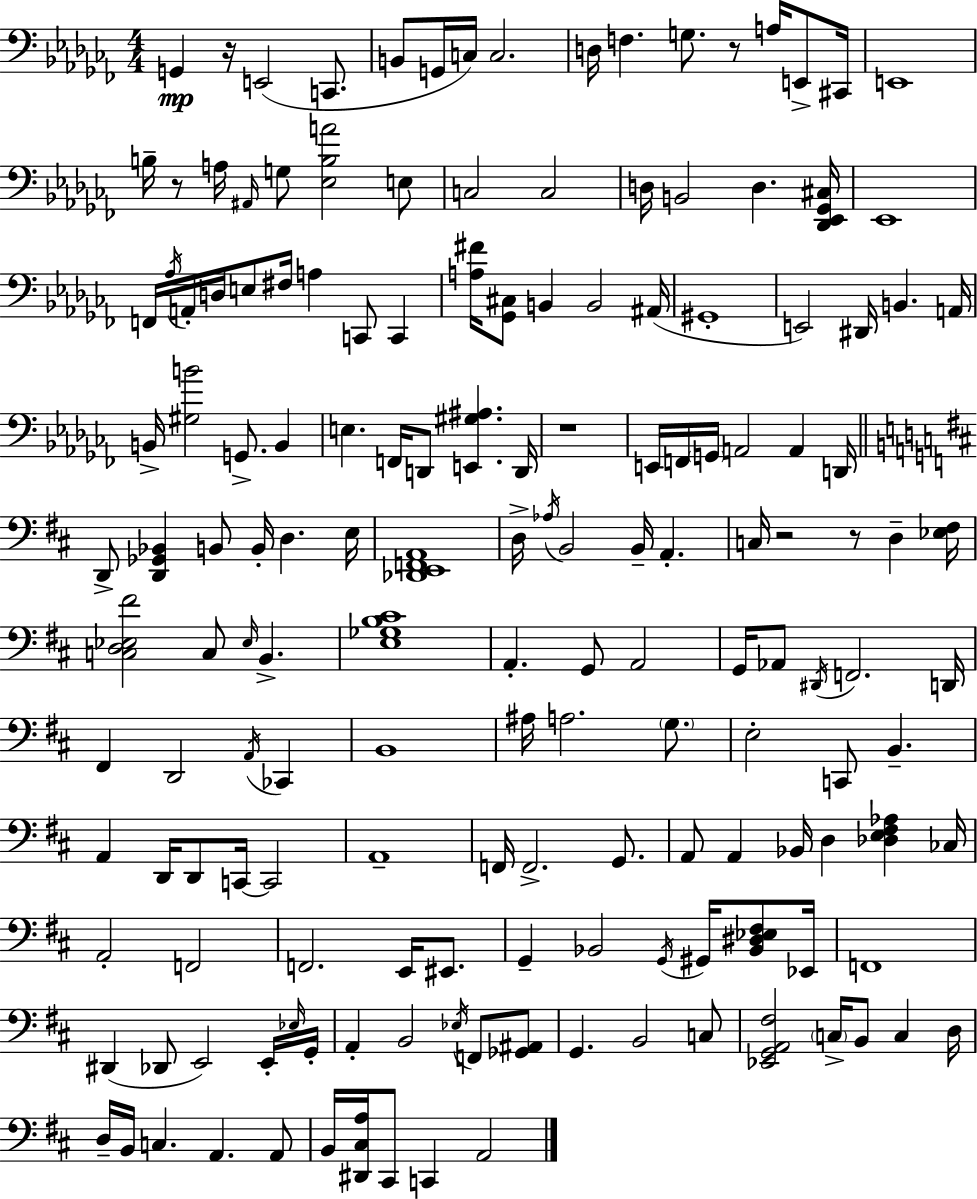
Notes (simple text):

G2/q R/s E2/h C2/e. B2/e G2/s C3/s C3/h. D3/s F3/q. G3/e. R/e A3/s E2/e C#2/s E2/w B3/s R/e A3/s {A#2/s} G3/e [Eb3,B3,A4]/h E3/e C3/h C3/h D3/s B2/h D3/q. [Db2,Eb2,Gb2,C#3]/s Eb2/w F2/s {Ab3/s} A2/s D3/s E3/e F#3/s A3/q C2/e C2/q [A3,F#4]/s [Gb2,C#3]/e B2/q B2/h A#2/s G#2/w E2/h D#2/s B2/q. A2/s B2/s [G#3,B4]/h G2/e. B2/q E3/q. F2/s D2/e [E2,G#3,A#3]/q. D2/s R/w E2/s F2/s G2/s A2/h A2/q D2/s D2/e [D2,Gb2,Bb2]/q B2/e B2/s D3/q. E3/s [Db2,E2,F2,A2]/w D3/s {Ab3/s} B2/h B2/s A2/q. C3/s R/h R/e D3/q [Eb3,F#3]/s [C3,D3,Eb3,F#4]/h C3/e {Eb3/s} B2/q. [E3,Gb3,B3,C#4]/w A2/q. G2/e A2/h G2/s Ab2/e {D#2/s} F2/h. D2/s F#2/q D2/h {A2/s} Cb2/q B2/w A#3/s A3/h. G3/e. E3/h C2/e B2/q. A2/q D2/s D2/e C2/s C2/h A2/w F2/s F2/h. G2/e. A2/e A2/q Bb2/s D3/q [Db3,E3,F#3,Ab3]/q Cb3/s A2/h F2/h F2/h. E2/s E#2/e. G2/q Bb2/h {G2/s} G#2/s [Bb2,D#3,Eb3,F#3]/e Eb2/s F2/w D#2/q Db2/e E2/h E2/s {Eb3/s} G2/s A2/q B2/h {Eb3/s} F2/e [Gb2,A#2]/e G2/q. B2/h C3/e [Eb2,G2,A2,F#3]/h C3/s B2/e C3/q D3/s D3/s B2/s C3/q. A2/q. A2/e B2/s [D#2,C#3,A3]/s C#2/e C2/q A2/h